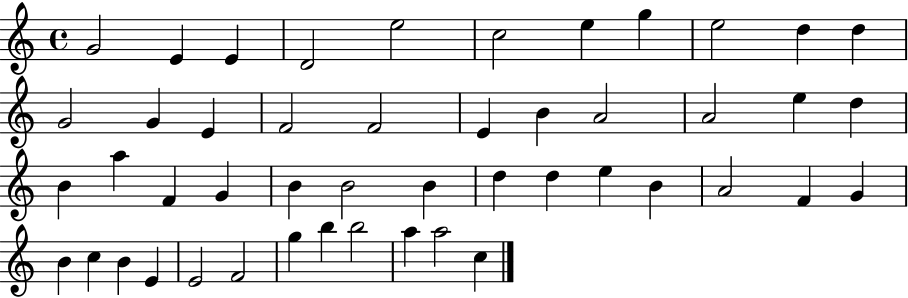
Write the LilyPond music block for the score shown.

{
  \clef treble
  \time 4/4
  \defaultTimeSignature
  \key c \major
  g'2 e'4 e'4 | d'2 e''2 | c''2 e''4 g''4 | e''2 d''4 d''4 | \break g'2 g'4 e'4 | f'2 f'2 | e'4 b'4 a'2 | a'2 e''4 d''4 | \break b'4 a''4 f'4 g'4 | b'4 b'2 b'4 | d''4 d''4 e''4 b'4 | a'2 f'4 g'4 | \break b'4 c''4 b'4 e'4 | e'2 f'2 | g''4 b''4 b''2 | a''4 a''2 c''4 | \break \bar "|."
}